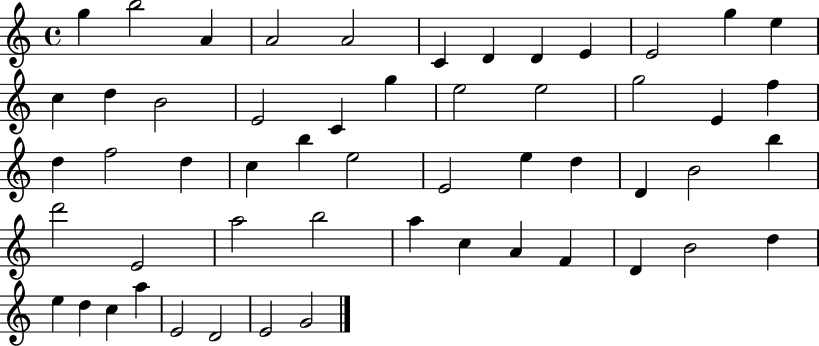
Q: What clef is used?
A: treble